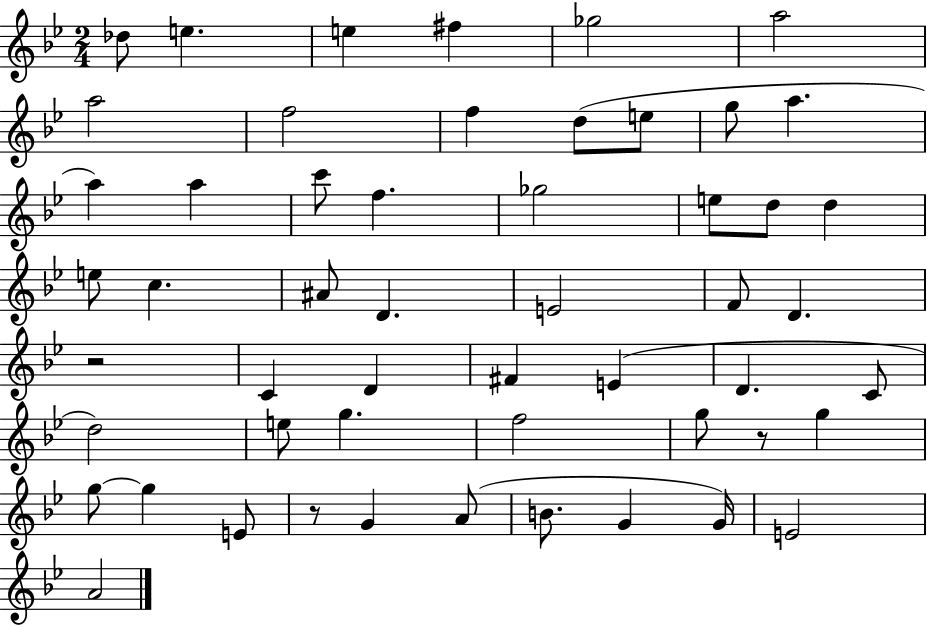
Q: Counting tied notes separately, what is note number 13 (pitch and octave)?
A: A5